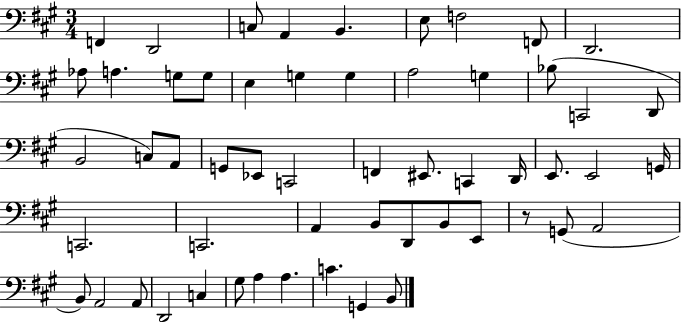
F2/q D2/h C3/e A2/q B2/q. E3/e F3/h F2/e D2/h. Ab3/e A3/q. G3/e G3/e E3/q G3/q G3/q A3/h G3/q Bb3/e C2/h D2/e B2/h C3/e A2/e G2/e Eb2/e C2/h F2/q E#2/e. C2/q D2/s E2/e. E2/h G2/s C2/h. C2/h. A2/q B2/e D2/e B2/e E2/e R/e G2/e A2/h B2/e A2/h A2/e D2/h C3/q G#3/e A3/q A3/q. C4/q. G2/q B2/e